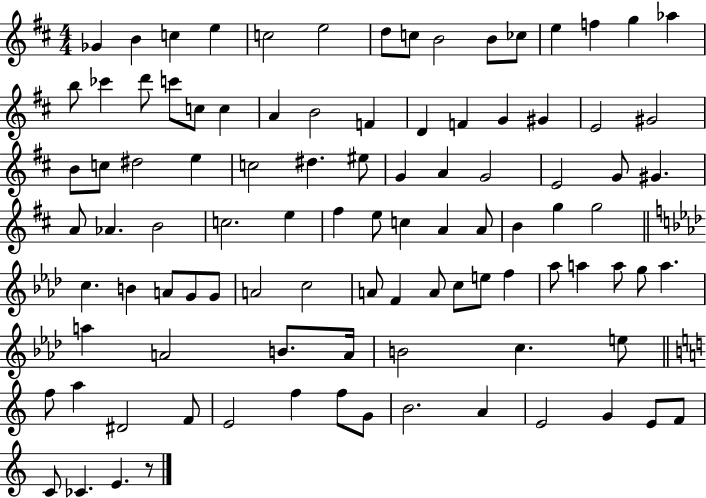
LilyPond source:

{
  \clef treble
  \numericTimeSignature
  \time 4/4
  \key d \major
  ges'4 b'4 c''4 e''4 | c''2 e''2 | d''8 c''8 b'2 b'8 ces''8 | e''4 f''4 g''4 aes''4 | \break b''8 ces'''4 d'''8 c'''8 c''8 c''4 | a'4 b'2 f'4 | d'4 f'4 g'4 gis'4 | e'2 gis'2 | \break b'8 c''8 dis''2 e''4 | c''2 dis''4. eis''8 | g'4 a'4 g'2 | e'2 g'8 gis'4. | \break a'8 aes'4. b'2 | c''2. e''4 | fis''4 e''8 c''4 a'4 a'8 | b'4 g''4 g''2 | \break \bar "||" \break \key f \minor c''4. b'4 a'8 g'8 g'8 | a'2 c''2 | a'8 f'4 a'8 c''8 e''8 f''4 | aes''8 a''4 a''8 g''8 a''4. | \break a''4 a'2 b'8. a'16 | b'2 c''4. e''8 | \bar "||" \break \key a \minor f''8 a''4 dis'2 f'8 | e'2 f''4 f''8 g'8 | b'2. a'4 | e'2 g'4 e'8 f'8 | \break c'8 ces'4. e'4. r8 | \bar "|."
}